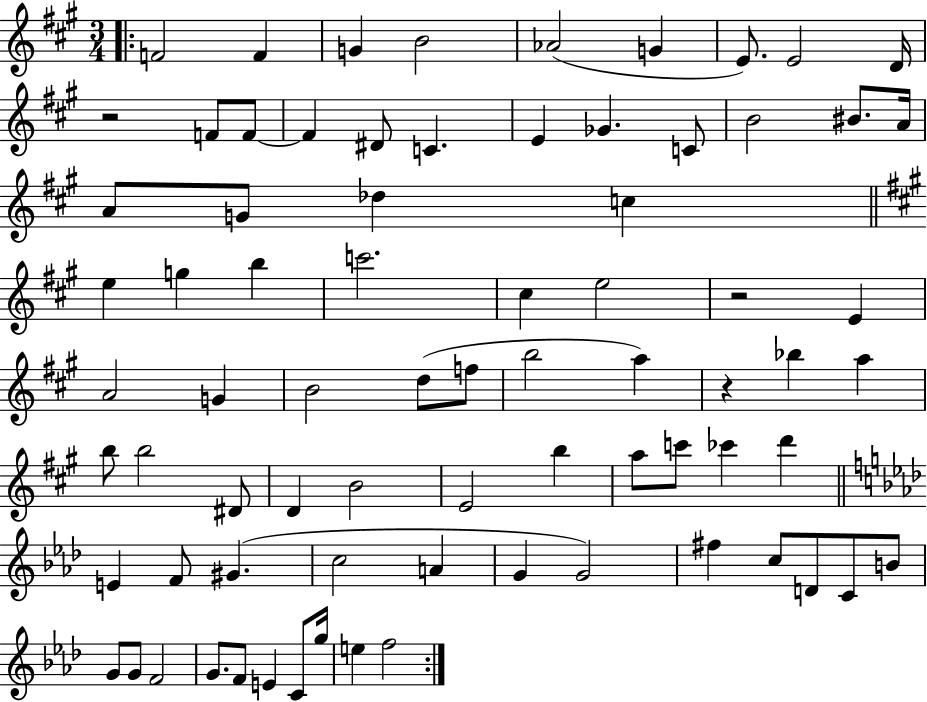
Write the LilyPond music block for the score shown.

{
  \clef treble
  \numericTimeSignature
  \time 3/4
  \key a \major
  \repeat volta 2 { \bar ".|:" f'2 f'4 | g'4 b'2 | aes'2( g'4 | e'8.) e'2 d'16 | \break r2 f'8 f'8~ | f'4 dis'8 c'4. | e'4 ges'4. c'8 | b'2 bis'8. a'16 | \break a'8 g'8 des''4 c''4 | \bar "||" \break \key a \major e''4 g''4 b''4 | c'''2. | cis''4 e''2 | r2 e'4 | \break a'2 g'4 | b'2 d''8( f''8 | b''2 a''4) | r4 bes''4 a''4 | \break b''8 b''2 dis'8 | d'4 b'2 | e'2 b''4 | a''8 c'''8 ces'''4 d'''4 | \break \bar "||" \break \key f \minor e'4 f'8 gis'4.( | c''2 a'4 | g'4 g'2) | fis''4 c''8 d'8 c'8 b'8 | \break g'8 g'8 f'2 | g'8. f'8 e'4 c'8 g''16 | e''4 f''2 | }
}